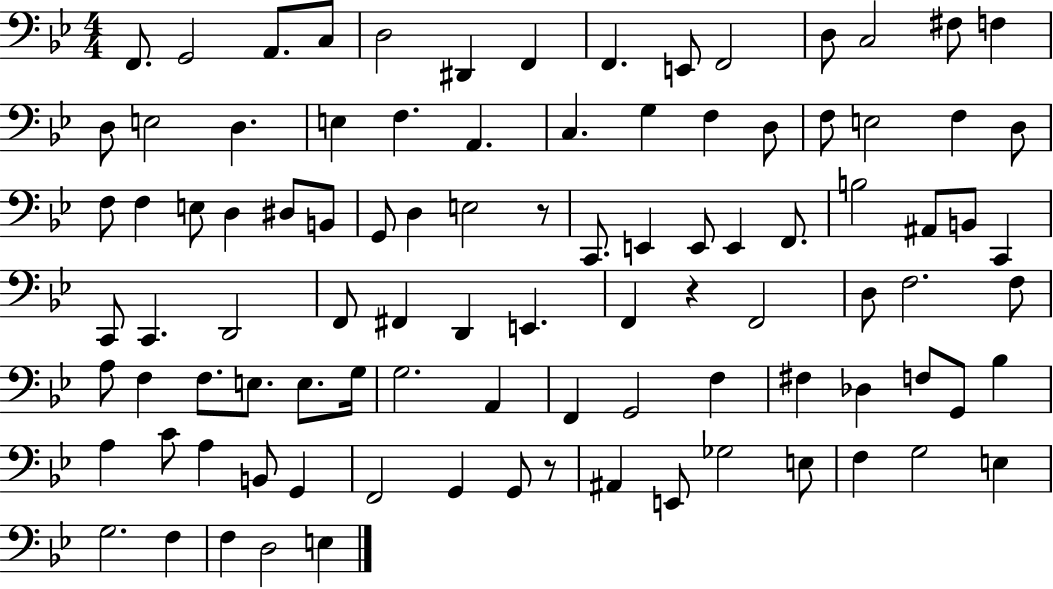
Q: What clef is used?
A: bass